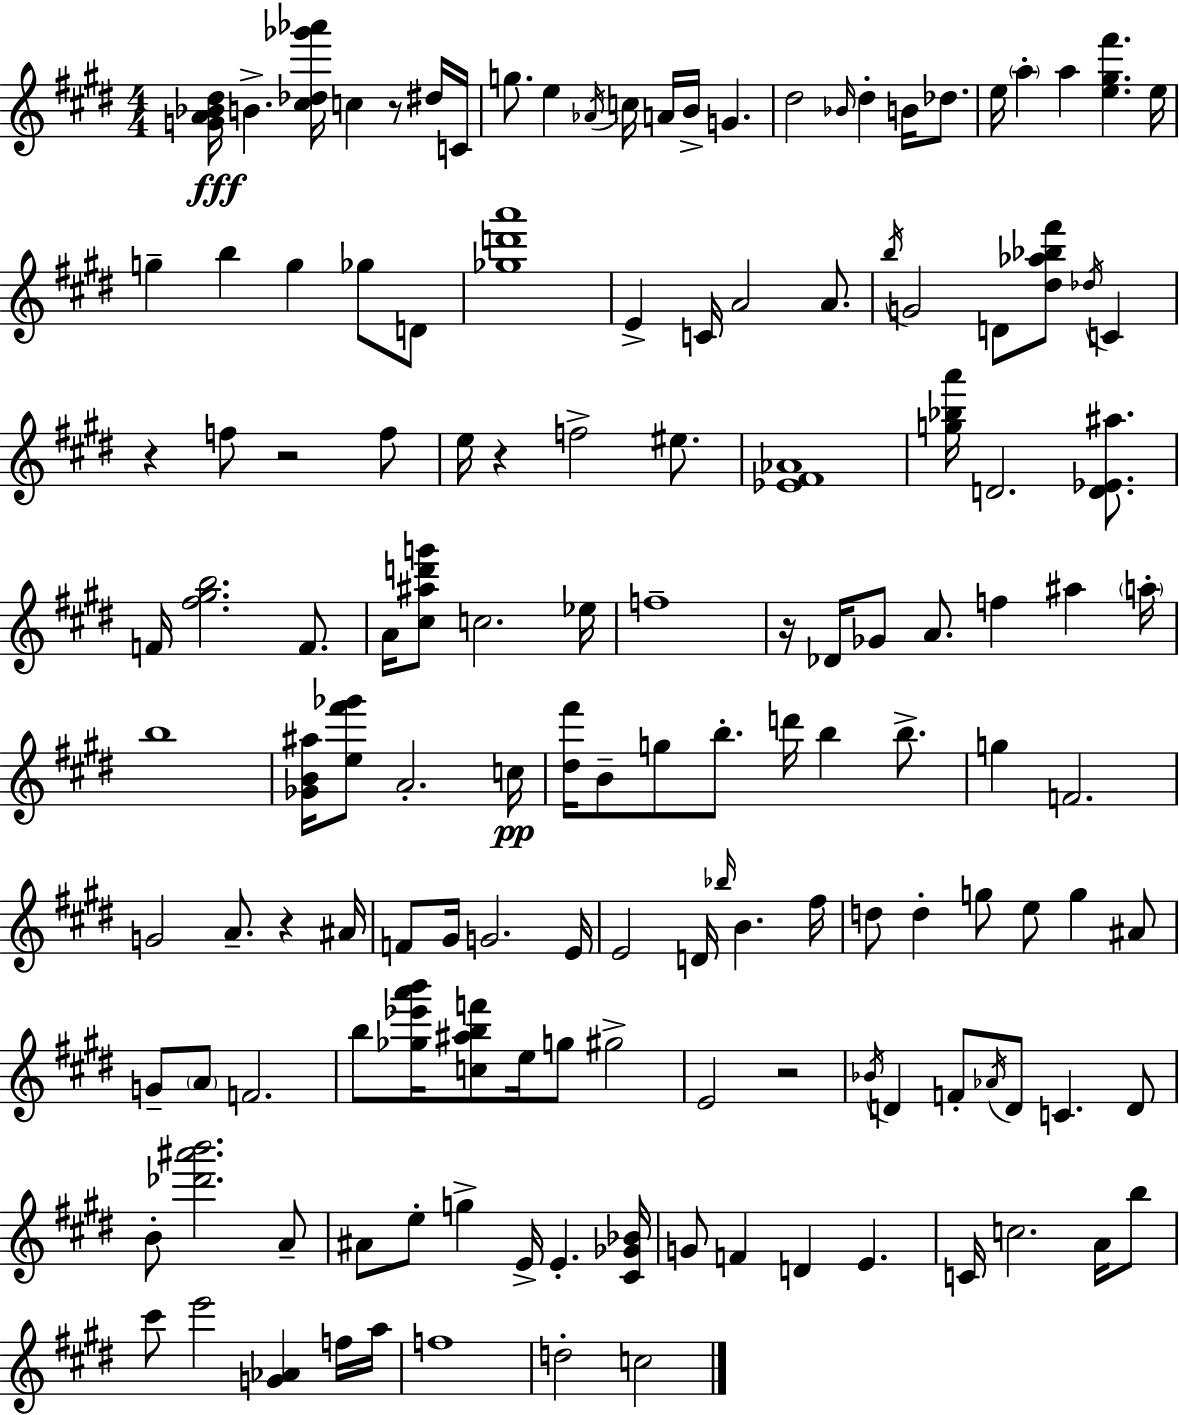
X:1
T:
M:4/4
L:1/8
K:E
!fff![=GA_Bd]/2 !accent!=B3 [c_d_g'_a']/2 =c2 z ^d/2 =C/2 | =g3/2 e2 {/_A/2} =c/2 =A/2 !accent!B/2 =G3 | d4 {_B/2} .d2 =B/2 _d3/2 | e/2 .a2 a2 [egf']3 e/2 |
!tenuto!=g2 b2 =g2 _g =D | [_g=d'a']8 | !accent!E2 =C/2 A4 A3/2 | {/b/2} =G4 =D [^d_a_bf'] {/_d/2} =C2 |
z2 =f z4 =f | e/2 z2 !accent!=f4 ^e3/2 | [_EF_A]8 | [=g_ba']/2 =D6 [=D_E^a]3/2 |
=F/2 [^fgb]6 =F3/2 | A/2 [c^a=d'=g'] =c6 _e/2 | !tenuto!=f8 | z/2 _D/2 _G A3/2 =f2 ^a2 .=a/2 |
b8 | [_GB^a]/2 [ef'_g'] .=A6 !pp!=c/2 | [df']/2 !tenuto!B =g .b3/2 =d'/2 b2 !accent!b3/2 | =g2 =F6 |
=G4 !tenuto!A3/2 z2 ^A/2 | =F G/2 =G6 E/2 | E4 =D/2 {_b/2} =B3 f/2 | =d .=d2 =g e =g2 ^A |
!tenuto!=G A =F6 | b [_g_e'a'b']/2 [=c^ab=f'] =e/2 =g !accent!^g4 | E4 z4 | {/_B/2} =D2 .=F {/_A/2} =D =C3 =D |
.B [_d'^a'b']6 !tenuto!=A | ^A .e !accent!=g2 !accent!E/2 .E3 [C_G_B]/2 | =G =F2 =D2 E3 | =C/2 =c6 A/2 b |
c' e'4 [=G_A]2 =f/2 =a/2 | =f8 | .=d4 =c4 |]